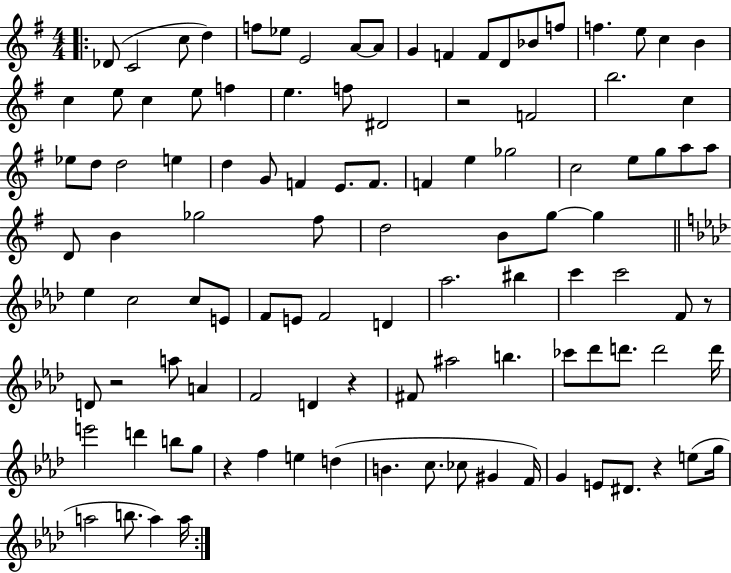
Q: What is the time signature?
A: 4/4